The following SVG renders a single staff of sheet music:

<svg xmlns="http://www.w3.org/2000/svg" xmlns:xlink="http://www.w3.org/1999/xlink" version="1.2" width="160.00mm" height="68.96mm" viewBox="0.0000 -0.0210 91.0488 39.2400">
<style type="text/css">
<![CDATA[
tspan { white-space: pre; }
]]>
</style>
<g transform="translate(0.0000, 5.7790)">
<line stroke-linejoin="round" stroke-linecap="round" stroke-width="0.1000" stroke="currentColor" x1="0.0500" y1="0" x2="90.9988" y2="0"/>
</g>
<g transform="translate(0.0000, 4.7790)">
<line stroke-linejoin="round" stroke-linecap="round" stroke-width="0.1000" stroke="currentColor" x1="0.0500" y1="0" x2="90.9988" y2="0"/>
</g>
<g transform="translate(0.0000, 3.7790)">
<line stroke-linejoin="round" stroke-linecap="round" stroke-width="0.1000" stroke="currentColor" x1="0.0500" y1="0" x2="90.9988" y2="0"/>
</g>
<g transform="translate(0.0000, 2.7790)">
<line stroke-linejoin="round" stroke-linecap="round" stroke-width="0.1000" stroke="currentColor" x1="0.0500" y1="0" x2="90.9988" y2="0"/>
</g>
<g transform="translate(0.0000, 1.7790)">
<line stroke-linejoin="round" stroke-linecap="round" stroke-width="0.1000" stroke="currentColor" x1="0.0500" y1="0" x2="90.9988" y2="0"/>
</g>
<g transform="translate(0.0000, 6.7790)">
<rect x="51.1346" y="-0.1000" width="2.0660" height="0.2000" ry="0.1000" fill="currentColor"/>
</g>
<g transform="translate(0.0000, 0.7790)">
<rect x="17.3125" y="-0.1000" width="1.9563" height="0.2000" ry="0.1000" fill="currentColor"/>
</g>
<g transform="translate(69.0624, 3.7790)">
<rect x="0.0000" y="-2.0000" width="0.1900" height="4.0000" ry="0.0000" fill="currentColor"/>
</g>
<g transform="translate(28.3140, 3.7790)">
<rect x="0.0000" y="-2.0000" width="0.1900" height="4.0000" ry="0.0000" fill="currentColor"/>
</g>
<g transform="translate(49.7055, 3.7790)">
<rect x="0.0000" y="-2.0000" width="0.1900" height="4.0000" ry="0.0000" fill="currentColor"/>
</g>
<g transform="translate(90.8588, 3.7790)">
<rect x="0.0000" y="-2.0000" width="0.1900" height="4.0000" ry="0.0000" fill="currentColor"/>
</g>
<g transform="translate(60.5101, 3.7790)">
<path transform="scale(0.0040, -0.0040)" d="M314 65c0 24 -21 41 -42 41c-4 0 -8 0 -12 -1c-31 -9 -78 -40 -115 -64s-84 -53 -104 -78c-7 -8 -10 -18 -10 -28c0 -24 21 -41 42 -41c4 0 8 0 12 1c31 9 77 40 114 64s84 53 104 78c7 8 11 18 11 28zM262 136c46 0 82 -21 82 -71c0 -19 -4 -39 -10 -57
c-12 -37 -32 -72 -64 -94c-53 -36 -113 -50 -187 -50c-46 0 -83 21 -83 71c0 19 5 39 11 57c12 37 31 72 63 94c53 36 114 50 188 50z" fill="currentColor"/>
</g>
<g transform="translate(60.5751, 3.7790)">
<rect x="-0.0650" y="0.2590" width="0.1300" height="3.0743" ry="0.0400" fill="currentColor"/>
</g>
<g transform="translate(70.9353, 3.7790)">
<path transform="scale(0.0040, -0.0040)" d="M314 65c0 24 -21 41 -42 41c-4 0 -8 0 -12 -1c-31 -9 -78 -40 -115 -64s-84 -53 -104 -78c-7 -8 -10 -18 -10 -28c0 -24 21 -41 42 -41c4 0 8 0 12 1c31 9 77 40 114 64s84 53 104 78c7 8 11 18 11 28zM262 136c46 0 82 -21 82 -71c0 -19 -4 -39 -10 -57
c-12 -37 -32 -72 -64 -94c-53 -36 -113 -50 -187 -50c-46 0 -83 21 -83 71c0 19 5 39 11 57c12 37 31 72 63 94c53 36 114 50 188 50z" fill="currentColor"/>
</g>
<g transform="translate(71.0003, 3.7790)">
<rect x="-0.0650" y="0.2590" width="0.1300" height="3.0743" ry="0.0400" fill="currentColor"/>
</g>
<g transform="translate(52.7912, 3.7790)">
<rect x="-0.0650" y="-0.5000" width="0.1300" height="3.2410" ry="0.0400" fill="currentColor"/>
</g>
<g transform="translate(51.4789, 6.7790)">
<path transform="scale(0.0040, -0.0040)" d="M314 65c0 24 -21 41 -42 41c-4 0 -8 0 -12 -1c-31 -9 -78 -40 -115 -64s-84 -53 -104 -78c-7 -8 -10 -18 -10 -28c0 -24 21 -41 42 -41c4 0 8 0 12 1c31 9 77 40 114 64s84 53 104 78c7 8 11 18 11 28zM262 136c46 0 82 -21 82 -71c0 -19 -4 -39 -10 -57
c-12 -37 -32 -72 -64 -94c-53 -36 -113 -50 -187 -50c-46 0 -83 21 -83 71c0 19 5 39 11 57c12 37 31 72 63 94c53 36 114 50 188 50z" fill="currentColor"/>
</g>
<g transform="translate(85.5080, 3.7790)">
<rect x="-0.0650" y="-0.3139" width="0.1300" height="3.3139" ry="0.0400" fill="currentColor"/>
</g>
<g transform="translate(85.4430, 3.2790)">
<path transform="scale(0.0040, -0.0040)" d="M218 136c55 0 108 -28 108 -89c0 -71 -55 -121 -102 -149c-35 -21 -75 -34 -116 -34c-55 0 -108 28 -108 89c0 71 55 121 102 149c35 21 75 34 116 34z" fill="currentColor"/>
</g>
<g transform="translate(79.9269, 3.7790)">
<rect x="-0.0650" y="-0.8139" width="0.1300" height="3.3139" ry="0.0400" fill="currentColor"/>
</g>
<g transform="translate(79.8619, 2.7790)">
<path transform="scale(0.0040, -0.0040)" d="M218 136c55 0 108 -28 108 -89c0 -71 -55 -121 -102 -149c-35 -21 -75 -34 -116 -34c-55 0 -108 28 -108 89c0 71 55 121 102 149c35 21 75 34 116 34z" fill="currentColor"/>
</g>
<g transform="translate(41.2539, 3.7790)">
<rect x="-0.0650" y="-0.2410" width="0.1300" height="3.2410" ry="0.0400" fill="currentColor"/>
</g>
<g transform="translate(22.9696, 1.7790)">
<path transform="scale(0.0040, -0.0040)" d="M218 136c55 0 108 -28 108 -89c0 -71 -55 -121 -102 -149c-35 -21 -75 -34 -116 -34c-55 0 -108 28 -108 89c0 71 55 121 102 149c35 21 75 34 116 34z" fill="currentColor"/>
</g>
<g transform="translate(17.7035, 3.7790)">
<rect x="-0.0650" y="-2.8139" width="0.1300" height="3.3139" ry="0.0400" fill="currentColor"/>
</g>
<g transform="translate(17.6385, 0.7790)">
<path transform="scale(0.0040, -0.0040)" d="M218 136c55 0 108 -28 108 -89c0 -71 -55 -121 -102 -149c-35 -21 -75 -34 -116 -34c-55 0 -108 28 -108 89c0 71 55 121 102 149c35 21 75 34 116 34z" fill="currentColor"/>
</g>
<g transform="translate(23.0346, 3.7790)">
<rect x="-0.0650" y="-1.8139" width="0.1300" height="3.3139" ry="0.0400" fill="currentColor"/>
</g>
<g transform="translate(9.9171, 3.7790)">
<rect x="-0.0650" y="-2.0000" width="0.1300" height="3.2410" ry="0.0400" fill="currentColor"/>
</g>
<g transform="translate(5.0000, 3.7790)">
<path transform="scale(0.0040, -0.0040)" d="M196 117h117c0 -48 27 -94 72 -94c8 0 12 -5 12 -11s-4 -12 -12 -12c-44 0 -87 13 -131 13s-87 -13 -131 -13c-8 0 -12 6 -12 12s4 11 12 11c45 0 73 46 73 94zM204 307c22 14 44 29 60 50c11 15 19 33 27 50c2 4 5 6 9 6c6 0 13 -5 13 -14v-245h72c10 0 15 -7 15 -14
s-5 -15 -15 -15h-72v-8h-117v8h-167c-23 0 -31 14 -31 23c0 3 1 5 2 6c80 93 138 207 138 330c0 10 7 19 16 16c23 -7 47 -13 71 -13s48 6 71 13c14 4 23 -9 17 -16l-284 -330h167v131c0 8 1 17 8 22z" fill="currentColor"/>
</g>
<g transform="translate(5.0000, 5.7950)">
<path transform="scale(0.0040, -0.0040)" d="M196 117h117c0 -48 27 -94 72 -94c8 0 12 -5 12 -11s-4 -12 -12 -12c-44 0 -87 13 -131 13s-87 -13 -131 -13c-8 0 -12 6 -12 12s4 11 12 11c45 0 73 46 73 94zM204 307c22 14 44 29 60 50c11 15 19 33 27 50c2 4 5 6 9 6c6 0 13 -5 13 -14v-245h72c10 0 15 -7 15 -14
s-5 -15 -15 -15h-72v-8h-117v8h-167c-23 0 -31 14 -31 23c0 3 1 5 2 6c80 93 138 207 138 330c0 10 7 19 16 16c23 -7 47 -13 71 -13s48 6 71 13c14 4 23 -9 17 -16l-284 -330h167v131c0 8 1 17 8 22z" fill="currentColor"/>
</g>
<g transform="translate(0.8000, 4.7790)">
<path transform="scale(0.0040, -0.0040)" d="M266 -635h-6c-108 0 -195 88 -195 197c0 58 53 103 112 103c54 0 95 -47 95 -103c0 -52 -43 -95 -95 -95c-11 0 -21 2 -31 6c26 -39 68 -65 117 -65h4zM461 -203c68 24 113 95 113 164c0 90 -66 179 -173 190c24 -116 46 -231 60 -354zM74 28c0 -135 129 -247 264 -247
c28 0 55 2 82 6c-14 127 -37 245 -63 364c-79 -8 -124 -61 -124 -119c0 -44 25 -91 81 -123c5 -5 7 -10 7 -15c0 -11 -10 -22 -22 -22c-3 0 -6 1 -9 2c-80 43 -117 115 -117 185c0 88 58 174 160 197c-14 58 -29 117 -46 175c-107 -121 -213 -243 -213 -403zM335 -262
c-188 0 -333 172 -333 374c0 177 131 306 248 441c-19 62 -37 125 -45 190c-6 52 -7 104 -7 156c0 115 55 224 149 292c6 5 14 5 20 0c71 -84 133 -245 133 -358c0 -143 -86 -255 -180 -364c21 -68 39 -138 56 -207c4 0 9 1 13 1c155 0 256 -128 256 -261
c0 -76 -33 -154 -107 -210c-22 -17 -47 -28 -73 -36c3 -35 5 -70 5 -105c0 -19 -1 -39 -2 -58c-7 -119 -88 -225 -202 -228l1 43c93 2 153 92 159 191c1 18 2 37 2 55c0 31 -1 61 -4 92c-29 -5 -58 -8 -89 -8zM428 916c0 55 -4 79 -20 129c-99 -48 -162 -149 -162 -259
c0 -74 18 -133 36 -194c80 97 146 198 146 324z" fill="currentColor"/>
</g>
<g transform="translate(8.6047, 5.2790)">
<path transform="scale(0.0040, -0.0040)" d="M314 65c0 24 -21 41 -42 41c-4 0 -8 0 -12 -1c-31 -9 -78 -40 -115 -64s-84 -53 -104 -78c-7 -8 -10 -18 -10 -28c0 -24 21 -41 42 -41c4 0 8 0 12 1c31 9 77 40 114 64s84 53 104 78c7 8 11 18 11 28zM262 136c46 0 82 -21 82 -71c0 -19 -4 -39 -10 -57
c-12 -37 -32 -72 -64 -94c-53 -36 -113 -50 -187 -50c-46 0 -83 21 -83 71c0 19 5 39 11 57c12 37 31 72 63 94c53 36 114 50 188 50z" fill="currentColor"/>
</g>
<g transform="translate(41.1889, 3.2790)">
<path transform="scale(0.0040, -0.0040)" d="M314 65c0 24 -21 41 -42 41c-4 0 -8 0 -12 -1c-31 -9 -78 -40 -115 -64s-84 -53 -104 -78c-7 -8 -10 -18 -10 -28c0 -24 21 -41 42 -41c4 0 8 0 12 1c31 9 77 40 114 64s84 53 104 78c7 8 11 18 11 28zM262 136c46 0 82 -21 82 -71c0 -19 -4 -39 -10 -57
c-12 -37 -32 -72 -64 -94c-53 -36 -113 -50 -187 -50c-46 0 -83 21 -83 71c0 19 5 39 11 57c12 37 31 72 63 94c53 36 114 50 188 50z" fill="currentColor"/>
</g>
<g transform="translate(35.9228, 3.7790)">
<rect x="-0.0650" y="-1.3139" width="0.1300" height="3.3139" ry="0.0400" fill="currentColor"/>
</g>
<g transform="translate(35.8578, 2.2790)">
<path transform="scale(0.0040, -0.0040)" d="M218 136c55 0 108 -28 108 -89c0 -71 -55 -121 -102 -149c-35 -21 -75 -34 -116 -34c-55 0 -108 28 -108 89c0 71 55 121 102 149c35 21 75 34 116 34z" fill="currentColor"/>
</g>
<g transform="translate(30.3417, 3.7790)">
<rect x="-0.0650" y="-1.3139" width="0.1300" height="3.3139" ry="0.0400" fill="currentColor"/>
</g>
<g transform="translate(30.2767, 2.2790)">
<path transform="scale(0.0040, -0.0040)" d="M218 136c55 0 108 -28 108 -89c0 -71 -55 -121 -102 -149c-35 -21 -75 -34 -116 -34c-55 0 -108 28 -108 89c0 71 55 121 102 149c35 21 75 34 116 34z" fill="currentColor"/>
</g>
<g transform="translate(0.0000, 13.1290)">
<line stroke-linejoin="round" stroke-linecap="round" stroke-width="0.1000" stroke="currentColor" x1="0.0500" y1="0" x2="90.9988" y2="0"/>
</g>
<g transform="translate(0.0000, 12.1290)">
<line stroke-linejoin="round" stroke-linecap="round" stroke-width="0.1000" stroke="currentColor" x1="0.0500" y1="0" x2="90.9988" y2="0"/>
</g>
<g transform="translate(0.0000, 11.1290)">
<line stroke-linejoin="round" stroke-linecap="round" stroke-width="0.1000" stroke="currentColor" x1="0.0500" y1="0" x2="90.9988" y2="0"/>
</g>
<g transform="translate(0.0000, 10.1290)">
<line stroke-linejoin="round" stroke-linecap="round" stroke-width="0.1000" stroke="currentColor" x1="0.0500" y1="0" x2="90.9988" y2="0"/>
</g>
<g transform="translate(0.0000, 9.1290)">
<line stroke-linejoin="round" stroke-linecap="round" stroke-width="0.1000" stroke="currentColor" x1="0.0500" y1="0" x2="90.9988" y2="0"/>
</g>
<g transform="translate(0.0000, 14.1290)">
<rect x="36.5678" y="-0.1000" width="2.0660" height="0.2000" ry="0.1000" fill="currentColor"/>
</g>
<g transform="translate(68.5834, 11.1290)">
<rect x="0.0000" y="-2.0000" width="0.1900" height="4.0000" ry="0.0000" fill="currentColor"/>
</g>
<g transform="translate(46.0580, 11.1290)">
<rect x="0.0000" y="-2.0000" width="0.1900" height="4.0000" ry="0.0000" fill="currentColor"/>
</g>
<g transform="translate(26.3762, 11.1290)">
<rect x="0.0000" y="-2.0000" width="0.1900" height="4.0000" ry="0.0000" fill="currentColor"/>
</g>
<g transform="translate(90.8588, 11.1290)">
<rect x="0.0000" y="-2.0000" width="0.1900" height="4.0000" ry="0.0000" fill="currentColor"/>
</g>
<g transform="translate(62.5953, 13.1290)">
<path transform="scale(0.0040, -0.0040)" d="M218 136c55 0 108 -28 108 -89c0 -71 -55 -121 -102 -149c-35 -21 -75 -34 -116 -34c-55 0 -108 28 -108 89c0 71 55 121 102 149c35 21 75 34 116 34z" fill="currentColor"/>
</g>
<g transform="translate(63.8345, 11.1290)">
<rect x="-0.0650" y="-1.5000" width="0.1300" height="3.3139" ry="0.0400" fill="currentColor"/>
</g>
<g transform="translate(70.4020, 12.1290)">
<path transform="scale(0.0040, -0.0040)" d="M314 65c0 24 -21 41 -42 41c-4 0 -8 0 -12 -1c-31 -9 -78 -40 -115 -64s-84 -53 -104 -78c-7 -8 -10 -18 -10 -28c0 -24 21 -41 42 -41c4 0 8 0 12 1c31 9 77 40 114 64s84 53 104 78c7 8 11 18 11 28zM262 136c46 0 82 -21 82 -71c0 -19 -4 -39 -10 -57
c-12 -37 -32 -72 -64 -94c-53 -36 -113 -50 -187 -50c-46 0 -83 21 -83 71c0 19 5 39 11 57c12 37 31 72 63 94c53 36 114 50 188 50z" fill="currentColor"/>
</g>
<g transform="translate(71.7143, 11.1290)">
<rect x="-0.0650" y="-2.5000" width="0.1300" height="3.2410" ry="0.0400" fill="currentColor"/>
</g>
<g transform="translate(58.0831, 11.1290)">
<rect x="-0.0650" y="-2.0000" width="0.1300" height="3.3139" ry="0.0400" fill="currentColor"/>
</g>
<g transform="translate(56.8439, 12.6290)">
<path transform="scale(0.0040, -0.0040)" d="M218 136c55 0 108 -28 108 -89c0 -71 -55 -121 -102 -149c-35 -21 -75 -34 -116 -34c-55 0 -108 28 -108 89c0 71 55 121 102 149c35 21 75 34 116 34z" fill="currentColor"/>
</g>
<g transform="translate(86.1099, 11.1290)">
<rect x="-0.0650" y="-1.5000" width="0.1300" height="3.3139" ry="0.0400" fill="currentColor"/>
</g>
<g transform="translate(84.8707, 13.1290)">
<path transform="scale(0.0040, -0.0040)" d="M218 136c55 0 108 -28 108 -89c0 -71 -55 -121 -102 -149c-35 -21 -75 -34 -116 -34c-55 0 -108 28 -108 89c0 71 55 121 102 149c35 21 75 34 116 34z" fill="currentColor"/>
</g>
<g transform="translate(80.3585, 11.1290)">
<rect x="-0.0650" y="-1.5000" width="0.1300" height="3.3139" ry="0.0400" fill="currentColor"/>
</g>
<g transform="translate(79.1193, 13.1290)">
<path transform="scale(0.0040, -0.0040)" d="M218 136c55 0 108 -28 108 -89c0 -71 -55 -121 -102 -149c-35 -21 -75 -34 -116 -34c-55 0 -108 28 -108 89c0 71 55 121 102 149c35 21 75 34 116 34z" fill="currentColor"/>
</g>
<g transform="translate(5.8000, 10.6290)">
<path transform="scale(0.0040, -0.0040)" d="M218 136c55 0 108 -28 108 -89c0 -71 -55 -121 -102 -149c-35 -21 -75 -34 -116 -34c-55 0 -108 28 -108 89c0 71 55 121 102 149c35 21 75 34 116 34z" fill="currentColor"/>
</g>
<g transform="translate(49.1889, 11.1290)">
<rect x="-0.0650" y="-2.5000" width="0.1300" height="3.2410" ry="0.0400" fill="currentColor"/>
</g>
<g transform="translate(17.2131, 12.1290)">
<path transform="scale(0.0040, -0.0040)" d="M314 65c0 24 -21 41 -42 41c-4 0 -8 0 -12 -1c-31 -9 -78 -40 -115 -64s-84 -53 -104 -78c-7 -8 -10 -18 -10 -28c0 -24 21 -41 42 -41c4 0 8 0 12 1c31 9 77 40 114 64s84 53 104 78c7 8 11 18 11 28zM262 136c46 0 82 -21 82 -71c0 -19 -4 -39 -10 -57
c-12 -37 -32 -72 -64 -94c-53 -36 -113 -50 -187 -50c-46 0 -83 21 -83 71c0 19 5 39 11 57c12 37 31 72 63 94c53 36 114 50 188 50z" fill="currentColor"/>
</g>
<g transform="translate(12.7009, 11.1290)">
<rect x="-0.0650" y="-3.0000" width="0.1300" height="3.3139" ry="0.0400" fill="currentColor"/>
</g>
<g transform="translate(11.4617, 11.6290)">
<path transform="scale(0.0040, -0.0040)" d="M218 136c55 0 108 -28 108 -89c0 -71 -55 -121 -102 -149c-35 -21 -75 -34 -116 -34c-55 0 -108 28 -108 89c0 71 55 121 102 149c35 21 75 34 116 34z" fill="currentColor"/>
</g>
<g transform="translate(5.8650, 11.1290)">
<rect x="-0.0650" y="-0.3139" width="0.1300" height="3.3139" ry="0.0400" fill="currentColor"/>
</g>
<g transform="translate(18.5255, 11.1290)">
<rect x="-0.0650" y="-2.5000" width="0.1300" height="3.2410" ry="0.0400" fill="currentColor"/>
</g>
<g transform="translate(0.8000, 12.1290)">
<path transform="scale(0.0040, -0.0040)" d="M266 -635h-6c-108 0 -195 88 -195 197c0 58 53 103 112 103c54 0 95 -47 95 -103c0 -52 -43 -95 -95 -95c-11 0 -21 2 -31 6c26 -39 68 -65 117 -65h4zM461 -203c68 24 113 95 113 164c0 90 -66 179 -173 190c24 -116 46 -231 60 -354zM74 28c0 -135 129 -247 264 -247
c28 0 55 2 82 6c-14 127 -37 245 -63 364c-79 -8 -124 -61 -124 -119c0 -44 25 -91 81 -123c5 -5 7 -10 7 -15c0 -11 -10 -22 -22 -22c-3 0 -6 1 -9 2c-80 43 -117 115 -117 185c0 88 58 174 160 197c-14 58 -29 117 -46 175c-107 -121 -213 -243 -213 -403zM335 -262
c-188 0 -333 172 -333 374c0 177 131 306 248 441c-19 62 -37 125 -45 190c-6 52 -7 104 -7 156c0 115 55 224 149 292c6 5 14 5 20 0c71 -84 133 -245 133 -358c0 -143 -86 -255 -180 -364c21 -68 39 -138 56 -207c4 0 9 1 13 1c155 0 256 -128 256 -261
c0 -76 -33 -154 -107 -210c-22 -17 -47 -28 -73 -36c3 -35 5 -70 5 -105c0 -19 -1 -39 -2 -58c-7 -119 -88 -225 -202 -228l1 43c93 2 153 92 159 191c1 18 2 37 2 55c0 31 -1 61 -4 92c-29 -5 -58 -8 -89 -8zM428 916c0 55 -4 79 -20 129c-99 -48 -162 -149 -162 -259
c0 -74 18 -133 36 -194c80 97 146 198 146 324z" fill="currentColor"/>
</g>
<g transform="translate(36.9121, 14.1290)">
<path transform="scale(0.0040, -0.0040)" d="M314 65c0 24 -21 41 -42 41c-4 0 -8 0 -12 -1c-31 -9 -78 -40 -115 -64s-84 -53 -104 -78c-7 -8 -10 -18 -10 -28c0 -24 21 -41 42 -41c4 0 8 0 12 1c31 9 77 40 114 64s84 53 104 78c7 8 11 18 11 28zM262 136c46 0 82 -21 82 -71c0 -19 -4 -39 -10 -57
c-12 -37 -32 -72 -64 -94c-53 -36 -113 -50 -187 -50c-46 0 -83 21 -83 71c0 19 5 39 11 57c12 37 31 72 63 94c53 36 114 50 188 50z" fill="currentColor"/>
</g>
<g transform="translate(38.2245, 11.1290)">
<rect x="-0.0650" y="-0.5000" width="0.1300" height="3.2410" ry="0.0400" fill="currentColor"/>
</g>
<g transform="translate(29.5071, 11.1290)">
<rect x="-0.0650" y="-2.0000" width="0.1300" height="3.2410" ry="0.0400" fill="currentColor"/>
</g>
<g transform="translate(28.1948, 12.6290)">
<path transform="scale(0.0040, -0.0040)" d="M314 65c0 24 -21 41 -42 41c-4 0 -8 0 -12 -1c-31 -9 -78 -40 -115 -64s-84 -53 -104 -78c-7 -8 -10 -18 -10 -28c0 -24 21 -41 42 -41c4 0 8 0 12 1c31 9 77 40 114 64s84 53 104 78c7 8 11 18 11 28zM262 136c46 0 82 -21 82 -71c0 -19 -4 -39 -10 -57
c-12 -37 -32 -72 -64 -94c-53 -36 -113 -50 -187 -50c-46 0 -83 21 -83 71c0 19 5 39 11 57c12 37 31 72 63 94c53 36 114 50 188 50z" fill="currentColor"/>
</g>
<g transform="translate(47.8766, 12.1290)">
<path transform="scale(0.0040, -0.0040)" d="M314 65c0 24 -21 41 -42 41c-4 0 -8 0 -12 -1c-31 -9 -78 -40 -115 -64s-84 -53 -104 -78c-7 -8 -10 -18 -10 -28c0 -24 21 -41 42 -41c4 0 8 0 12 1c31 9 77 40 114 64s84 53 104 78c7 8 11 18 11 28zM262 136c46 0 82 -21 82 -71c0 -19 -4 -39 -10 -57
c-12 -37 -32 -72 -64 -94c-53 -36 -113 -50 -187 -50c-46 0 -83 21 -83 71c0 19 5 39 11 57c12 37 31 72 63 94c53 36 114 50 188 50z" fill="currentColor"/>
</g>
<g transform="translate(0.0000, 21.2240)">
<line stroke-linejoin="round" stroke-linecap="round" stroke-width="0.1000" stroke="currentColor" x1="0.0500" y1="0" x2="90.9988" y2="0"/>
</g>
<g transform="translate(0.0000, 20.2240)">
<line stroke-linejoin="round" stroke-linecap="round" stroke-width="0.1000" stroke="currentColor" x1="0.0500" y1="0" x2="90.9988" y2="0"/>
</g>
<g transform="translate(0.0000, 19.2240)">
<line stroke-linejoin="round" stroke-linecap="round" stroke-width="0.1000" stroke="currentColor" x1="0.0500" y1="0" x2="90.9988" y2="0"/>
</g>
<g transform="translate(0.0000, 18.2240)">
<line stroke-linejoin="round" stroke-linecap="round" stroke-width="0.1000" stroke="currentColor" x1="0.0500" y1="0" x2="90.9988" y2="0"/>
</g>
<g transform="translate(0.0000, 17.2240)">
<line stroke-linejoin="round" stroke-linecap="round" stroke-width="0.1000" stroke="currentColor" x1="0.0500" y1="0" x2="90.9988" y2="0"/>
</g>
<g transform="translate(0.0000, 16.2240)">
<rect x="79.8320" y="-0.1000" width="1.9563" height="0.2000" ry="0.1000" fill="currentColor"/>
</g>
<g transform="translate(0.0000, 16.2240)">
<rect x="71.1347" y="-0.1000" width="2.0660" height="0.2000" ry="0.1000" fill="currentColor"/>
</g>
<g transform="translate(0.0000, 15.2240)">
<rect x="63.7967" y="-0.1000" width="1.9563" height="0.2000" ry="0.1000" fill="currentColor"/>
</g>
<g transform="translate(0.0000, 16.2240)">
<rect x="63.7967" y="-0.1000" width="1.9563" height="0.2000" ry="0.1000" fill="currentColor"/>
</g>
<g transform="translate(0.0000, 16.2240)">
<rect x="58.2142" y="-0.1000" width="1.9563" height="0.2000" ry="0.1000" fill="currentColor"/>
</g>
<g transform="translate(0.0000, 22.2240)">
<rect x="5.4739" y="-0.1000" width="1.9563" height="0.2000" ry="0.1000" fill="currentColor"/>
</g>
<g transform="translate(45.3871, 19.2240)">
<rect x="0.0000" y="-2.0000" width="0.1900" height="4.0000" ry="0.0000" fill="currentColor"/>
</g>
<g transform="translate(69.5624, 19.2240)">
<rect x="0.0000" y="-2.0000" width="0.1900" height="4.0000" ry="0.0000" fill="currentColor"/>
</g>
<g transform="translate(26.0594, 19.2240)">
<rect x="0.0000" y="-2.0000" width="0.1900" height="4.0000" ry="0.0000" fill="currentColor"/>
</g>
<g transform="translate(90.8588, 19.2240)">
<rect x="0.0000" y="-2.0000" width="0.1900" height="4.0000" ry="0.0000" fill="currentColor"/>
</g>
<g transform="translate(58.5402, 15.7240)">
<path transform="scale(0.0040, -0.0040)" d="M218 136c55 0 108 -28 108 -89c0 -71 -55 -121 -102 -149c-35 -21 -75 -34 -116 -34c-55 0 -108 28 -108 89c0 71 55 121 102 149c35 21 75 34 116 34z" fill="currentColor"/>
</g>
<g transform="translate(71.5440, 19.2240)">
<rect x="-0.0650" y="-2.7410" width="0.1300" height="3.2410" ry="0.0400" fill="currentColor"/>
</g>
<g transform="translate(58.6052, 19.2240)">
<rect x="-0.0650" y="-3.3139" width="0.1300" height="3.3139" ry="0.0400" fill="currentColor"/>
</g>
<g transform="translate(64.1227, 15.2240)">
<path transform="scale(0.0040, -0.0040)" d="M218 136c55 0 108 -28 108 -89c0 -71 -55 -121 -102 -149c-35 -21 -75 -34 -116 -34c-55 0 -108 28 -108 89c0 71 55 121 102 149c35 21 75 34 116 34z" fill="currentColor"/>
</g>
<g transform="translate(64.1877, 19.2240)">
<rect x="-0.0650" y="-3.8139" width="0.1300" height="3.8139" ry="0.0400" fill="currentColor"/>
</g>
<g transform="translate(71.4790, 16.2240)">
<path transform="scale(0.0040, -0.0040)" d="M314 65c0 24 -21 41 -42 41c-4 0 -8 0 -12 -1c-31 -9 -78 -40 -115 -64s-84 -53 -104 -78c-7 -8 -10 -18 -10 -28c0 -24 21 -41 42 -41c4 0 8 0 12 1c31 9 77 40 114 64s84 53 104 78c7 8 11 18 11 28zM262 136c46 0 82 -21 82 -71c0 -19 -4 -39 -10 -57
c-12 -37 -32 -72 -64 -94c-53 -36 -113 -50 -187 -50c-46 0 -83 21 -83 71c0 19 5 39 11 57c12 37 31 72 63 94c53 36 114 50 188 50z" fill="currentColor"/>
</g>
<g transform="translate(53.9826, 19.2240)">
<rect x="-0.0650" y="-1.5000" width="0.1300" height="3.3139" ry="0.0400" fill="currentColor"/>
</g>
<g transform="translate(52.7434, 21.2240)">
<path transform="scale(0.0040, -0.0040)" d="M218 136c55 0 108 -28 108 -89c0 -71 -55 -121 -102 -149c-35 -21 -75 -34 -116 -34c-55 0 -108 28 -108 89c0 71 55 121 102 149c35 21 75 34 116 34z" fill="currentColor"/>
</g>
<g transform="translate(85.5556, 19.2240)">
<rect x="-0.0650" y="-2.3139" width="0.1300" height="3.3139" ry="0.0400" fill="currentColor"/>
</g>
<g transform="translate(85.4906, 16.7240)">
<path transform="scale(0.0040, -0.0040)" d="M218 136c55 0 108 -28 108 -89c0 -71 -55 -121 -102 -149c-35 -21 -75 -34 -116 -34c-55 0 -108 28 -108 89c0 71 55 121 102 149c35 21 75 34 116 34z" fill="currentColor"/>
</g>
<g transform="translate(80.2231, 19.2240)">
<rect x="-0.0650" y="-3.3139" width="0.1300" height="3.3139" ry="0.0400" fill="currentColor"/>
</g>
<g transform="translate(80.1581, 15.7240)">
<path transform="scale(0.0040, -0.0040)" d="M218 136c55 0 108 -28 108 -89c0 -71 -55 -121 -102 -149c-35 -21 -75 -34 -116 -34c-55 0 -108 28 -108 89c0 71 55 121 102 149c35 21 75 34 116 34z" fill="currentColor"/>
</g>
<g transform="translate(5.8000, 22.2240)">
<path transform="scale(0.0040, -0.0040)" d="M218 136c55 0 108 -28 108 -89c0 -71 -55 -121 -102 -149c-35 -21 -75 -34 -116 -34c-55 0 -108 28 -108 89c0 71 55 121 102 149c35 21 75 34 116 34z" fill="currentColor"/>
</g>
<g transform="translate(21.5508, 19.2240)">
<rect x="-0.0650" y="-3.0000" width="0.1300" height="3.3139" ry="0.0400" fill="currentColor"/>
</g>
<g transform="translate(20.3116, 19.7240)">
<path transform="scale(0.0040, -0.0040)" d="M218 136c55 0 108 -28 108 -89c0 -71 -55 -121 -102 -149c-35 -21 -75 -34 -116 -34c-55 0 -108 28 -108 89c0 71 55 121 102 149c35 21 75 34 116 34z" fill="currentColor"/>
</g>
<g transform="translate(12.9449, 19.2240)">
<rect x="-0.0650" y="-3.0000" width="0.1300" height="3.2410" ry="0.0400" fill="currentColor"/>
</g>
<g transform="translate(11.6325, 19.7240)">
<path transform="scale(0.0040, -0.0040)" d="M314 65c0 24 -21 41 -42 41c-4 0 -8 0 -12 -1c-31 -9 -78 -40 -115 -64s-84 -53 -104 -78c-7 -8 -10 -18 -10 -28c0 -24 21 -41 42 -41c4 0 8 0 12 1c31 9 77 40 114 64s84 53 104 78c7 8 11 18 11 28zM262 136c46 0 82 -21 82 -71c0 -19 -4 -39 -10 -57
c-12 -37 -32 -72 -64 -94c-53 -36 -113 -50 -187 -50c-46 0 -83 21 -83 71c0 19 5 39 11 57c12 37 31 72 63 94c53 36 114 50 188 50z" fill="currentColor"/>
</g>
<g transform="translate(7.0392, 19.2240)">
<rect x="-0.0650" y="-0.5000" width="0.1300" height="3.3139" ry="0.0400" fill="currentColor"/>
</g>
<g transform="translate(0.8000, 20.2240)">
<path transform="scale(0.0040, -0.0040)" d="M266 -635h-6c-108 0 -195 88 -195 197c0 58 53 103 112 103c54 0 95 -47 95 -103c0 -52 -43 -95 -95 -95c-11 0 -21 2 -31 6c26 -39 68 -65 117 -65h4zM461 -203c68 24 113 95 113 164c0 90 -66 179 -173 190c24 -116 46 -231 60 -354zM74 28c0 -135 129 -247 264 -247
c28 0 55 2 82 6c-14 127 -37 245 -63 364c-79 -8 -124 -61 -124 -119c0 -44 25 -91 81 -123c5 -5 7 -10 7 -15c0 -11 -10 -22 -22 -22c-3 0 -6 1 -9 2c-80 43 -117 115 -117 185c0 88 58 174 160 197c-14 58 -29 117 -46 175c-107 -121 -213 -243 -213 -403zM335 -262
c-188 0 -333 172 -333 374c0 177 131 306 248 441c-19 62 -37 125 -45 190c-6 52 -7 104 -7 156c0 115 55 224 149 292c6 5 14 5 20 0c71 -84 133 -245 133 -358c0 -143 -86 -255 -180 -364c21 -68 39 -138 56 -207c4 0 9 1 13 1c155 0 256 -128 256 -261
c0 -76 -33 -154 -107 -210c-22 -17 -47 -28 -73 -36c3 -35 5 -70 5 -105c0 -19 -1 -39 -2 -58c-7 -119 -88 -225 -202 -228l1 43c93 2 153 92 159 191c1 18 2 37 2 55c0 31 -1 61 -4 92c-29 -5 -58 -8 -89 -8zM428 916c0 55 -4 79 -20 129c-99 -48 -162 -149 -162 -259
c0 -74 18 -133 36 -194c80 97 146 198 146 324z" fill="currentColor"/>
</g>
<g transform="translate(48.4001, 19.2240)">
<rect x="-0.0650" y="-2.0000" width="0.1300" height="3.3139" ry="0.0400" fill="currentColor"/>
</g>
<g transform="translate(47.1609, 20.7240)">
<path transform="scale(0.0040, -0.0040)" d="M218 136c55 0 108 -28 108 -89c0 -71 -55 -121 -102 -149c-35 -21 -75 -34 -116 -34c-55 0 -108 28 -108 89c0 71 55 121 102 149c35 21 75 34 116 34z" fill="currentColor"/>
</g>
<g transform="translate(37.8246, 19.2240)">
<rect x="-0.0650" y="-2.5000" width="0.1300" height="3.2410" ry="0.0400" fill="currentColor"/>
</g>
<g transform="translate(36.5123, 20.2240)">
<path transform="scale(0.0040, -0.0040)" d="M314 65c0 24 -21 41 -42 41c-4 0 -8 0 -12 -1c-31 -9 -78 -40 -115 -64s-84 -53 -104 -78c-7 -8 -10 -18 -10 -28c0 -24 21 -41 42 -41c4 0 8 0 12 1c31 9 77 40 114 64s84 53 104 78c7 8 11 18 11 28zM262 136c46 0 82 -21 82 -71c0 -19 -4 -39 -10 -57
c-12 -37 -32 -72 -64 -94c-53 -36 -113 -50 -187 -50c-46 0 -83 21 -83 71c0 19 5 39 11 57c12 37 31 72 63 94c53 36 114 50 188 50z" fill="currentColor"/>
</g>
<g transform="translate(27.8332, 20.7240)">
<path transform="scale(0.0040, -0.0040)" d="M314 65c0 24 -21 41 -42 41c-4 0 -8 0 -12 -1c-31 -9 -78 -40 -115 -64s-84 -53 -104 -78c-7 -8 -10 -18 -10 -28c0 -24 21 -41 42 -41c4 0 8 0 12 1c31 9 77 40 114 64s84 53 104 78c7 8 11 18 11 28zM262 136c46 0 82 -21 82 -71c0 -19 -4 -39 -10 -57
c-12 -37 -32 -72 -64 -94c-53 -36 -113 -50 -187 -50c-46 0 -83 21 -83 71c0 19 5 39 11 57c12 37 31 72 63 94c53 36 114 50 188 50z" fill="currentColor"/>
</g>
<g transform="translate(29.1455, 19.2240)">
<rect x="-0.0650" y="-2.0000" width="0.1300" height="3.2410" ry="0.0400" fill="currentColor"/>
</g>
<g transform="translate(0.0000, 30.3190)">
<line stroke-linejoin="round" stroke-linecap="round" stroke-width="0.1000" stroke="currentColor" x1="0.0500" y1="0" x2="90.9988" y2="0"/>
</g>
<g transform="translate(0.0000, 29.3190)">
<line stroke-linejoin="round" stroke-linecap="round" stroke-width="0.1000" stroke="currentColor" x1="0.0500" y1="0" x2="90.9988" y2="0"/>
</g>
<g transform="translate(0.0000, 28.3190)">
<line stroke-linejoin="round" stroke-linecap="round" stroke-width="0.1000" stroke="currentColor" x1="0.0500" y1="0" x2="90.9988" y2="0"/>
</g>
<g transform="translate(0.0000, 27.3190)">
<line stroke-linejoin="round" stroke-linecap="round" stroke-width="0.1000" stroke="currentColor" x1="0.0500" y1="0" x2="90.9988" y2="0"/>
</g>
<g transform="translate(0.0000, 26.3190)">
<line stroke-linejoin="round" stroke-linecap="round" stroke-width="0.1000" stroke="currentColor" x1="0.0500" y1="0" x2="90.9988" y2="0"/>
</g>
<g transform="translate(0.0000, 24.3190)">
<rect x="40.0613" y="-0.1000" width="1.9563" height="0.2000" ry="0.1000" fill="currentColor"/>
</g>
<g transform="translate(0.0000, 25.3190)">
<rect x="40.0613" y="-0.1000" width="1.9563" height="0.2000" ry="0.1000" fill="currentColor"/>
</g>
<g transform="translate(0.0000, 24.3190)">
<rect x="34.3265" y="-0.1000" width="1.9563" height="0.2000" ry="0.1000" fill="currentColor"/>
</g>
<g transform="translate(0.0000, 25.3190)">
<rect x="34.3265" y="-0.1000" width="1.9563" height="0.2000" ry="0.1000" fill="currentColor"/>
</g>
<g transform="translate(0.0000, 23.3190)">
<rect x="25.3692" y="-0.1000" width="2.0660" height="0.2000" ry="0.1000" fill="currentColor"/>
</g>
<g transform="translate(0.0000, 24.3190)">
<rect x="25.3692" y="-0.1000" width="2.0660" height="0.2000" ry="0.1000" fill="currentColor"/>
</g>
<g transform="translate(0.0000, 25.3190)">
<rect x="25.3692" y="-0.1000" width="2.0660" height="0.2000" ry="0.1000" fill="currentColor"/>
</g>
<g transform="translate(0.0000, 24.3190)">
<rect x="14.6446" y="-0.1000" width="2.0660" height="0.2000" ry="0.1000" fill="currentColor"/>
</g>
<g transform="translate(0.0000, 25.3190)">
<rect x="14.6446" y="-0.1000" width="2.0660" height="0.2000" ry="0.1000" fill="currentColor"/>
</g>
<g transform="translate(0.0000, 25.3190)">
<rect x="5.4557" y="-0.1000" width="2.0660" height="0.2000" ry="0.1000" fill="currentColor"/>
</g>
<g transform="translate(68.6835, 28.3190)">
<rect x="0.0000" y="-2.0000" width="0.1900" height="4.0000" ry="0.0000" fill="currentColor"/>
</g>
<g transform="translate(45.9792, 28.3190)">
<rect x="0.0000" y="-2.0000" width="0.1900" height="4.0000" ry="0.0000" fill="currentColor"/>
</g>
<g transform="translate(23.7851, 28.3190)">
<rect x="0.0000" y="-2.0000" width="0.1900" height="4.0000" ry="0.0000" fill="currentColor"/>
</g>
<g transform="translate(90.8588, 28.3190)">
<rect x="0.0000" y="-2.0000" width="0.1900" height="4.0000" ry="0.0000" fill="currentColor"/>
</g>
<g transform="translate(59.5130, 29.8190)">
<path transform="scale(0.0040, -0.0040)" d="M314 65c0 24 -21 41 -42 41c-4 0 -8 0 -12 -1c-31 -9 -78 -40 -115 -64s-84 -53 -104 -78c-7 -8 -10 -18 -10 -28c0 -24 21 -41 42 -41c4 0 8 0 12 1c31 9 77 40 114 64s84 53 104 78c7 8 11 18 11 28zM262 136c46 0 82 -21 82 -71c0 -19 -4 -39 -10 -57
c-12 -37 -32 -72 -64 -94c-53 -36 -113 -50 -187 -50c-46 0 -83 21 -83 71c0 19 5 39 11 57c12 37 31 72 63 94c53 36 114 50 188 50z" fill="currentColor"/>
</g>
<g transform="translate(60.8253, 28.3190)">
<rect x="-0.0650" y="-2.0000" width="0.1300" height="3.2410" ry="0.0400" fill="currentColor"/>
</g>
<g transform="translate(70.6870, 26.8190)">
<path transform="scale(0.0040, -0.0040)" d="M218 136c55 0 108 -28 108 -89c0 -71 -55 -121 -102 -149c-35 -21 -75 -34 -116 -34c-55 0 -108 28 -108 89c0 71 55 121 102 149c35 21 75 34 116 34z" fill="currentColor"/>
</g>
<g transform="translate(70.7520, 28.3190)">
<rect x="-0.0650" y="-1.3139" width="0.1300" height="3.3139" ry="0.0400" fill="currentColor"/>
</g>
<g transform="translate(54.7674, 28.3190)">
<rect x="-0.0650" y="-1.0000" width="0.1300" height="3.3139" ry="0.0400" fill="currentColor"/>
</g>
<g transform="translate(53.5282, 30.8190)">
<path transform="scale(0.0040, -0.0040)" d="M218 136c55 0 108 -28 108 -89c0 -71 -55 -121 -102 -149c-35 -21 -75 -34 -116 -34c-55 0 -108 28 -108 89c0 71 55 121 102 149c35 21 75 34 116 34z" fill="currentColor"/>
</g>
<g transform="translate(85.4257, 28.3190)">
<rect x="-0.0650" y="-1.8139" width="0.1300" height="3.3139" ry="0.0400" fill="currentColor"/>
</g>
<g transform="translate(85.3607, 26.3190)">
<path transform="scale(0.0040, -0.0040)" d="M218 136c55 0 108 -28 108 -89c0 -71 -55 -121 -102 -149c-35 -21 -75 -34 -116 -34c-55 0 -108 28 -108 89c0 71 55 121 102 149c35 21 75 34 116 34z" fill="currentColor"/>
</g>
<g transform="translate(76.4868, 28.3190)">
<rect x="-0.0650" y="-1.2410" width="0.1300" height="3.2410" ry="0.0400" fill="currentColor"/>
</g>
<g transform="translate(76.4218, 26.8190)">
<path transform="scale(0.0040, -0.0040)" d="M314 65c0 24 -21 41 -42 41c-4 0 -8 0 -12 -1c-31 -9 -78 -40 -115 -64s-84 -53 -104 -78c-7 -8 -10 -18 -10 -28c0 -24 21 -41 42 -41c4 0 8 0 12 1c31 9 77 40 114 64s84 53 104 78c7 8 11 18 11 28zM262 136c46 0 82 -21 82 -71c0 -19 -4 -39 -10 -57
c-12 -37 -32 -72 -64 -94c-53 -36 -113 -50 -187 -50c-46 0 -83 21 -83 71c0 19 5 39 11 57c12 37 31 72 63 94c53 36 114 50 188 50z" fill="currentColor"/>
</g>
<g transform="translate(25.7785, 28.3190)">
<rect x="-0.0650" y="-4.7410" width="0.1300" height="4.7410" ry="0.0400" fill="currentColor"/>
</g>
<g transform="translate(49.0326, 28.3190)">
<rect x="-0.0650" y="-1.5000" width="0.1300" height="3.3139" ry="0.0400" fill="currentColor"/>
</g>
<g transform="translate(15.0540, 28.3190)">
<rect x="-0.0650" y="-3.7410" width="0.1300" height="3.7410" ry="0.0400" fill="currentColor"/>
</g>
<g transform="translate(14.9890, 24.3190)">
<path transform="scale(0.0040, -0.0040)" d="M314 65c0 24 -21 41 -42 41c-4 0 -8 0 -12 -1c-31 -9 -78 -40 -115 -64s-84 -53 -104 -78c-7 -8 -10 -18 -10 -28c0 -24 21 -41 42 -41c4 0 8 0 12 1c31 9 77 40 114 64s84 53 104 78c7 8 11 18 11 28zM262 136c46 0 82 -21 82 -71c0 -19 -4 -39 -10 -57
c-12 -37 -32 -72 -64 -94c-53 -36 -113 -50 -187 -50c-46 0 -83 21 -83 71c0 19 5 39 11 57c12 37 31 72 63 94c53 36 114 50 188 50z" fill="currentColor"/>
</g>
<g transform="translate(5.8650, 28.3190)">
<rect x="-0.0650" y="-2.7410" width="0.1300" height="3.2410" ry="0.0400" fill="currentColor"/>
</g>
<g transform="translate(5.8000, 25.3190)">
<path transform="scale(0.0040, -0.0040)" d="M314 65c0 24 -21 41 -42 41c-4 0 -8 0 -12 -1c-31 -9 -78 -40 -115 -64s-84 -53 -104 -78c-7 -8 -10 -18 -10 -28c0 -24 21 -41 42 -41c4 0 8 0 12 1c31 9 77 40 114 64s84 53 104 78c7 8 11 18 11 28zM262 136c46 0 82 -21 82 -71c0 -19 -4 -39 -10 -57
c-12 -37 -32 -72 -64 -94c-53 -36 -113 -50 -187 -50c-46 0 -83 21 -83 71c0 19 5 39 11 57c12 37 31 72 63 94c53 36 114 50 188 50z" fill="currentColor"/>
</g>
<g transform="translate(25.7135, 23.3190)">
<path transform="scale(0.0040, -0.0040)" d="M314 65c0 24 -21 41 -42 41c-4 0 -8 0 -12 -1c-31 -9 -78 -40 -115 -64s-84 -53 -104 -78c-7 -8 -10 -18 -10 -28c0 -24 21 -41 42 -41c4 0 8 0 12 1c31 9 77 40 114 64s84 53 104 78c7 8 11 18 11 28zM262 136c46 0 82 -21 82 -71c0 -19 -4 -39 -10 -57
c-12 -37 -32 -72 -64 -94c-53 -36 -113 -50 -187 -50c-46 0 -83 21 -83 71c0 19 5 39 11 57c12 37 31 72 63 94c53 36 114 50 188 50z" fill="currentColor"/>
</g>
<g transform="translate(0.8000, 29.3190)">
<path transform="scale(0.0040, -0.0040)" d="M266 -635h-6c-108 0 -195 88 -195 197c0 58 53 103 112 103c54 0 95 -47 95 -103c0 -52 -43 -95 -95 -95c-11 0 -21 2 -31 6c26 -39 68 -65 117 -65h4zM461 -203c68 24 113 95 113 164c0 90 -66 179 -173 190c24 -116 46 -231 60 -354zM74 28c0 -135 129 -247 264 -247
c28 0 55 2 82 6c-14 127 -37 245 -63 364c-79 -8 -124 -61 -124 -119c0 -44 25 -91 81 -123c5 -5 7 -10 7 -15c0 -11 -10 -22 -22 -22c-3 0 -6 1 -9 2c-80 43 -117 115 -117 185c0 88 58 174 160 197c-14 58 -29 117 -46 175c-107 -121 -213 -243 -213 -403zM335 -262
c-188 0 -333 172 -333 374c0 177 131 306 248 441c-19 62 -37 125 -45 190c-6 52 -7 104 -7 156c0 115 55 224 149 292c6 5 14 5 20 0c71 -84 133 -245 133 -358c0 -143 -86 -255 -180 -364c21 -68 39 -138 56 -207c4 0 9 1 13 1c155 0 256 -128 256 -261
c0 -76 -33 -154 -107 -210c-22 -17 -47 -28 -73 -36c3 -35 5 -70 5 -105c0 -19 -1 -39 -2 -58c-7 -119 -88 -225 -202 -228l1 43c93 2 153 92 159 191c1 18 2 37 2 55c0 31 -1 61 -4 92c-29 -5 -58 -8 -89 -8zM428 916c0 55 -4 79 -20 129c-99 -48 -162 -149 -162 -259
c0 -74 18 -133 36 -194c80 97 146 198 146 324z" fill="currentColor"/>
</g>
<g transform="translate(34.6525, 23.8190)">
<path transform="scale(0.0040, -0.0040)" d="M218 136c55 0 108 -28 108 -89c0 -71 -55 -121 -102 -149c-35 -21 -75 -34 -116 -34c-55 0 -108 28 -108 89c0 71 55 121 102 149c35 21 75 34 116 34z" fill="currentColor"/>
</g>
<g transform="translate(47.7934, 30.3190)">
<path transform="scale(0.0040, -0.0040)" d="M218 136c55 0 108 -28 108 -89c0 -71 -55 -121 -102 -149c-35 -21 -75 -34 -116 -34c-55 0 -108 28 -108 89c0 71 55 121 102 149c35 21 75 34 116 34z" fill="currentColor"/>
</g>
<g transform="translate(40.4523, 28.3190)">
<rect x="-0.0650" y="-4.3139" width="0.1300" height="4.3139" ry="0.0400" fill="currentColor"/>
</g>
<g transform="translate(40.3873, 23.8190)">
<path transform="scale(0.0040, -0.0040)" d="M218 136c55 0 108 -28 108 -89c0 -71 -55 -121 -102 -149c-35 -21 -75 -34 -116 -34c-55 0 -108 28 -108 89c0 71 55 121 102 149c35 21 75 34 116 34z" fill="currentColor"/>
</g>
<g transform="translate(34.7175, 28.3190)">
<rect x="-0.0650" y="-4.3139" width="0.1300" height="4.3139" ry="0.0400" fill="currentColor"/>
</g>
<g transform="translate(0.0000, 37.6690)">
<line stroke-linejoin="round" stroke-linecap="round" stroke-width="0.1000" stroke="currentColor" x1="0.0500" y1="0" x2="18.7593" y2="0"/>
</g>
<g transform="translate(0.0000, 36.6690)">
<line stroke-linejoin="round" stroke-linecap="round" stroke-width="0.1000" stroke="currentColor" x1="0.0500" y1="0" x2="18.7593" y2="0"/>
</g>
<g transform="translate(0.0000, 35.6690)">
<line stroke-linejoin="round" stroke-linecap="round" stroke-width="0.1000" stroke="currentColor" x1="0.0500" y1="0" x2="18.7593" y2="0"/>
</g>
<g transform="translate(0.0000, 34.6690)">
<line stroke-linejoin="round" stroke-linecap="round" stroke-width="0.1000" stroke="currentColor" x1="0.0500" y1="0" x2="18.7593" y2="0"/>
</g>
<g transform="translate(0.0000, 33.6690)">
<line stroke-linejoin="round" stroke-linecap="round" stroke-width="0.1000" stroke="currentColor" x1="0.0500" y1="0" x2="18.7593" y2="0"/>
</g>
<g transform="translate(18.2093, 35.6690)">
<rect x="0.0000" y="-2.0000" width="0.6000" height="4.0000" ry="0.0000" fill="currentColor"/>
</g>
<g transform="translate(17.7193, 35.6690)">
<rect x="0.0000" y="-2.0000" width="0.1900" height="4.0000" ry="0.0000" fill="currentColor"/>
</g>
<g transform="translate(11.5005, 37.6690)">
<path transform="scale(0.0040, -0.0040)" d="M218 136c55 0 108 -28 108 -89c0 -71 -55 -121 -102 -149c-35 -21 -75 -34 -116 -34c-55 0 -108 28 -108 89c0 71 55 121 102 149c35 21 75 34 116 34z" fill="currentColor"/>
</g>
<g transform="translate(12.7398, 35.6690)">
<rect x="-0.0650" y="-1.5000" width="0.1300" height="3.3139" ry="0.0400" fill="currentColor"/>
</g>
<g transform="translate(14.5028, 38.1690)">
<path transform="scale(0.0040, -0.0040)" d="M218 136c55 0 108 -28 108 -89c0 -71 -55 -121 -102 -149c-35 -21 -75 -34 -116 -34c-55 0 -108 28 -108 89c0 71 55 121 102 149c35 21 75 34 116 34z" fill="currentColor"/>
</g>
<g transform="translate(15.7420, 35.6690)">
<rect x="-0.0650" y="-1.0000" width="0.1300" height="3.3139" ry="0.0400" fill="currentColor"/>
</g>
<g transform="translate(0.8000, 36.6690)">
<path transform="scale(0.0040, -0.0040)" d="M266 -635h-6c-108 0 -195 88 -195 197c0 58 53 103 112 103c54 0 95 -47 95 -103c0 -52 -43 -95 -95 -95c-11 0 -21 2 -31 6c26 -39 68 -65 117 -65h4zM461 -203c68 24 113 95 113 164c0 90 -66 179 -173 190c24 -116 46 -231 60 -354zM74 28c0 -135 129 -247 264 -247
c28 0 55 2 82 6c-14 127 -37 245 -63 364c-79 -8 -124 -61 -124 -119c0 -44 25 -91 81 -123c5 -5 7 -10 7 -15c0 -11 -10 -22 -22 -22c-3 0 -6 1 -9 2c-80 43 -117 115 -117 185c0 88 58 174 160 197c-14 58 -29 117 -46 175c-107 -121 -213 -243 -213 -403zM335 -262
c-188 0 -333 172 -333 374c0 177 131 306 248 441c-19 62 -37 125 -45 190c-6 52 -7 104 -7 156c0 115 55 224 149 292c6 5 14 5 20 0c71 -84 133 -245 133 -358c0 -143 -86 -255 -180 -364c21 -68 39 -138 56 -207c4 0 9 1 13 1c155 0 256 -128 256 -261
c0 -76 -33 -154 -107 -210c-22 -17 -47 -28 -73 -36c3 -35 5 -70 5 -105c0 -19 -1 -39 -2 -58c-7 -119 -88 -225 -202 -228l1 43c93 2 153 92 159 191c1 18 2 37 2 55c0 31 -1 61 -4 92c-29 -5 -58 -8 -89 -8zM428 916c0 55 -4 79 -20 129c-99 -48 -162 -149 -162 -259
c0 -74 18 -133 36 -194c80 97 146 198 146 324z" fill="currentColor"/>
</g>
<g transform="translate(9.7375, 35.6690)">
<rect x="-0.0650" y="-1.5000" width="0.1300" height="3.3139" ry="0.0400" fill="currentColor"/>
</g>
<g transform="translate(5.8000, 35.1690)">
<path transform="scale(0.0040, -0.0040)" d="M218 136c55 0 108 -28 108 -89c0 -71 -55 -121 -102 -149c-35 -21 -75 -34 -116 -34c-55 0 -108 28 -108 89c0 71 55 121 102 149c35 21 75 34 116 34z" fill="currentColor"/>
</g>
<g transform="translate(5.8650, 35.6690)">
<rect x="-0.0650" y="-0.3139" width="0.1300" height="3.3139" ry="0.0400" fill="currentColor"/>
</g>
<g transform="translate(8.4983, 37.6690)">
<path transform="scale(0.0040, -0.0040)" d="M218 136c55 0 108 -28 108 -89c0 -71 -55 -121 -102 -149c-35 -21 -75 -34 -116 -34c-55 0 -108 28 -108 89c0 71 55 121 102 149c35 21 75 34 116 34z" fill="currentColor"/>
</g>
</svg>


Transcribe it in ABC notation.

X:1
T:
M:4/4
L:1/8
K:C
F4 a2 f2 | e2 e2 c4 | C4 B4 | B4 d2 c2 |
c2 A2 G4 | F4 C4 | G4 F2 E2 | G4 E2 E2 |
C2 A4 A2 | F4 G4 | F2 E2 b2 c'2 | a4 b2 g2 |
a4 c'4 | e'4 d'2 d'2 | E2 D2 F4 | e2 e4 f2 |
c2 E2 E2 D2 |]